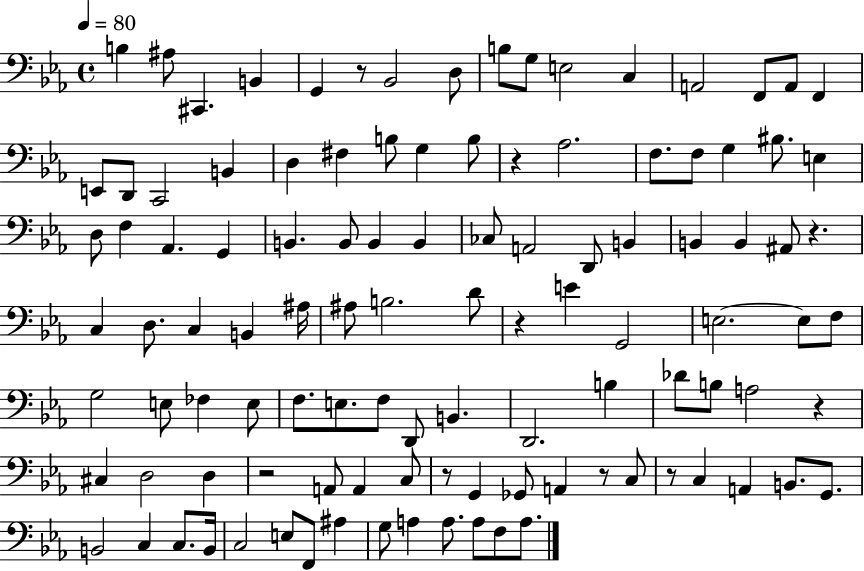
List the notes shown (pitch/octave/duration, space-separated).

B3/q A#3/e C#2/q. B2/q G2/q R/e Bb2/h D3/e B3/e G3/e E3/h C3/q A2/h F2/e A2/e F2/q E2/e D2/e C2/h B2/q D3/q F#3/q B3/e G3/q B3/e R/q Ab3/h. F3/e. F3/e G3/q B#3/e. E3/q D3/e F3/q Ab2/q. G2/q B2/q. B2/e B2/q B2/q Cb3/e A2/h D2/e B2/q B2/q B2/q A#2/e R/q. C3/q D3/e. C3/q B2/q A#3/s A#3/e B3/h. D4/e R/q E4/q G2/h E3/h. E3/e F3/e G3/h E3/e Fb3/q E3/e F3/e. E3/e. F3/e D2/e B2/q. D2/h. B3/q Db4/e B3/e A3/h R/q C#3/q D3/h D3/q R/h A2/e A2/q C3/e R/e G2/q Gb2/e A2/q R/e C3/e R/e C3/q A2/q B2/e. G2/e. B2/h C3/q C3/e. B2/s C3/h E3/e F2/e A#3/q G3/e A3/q A3/e. A3/e F3/e A3/e.